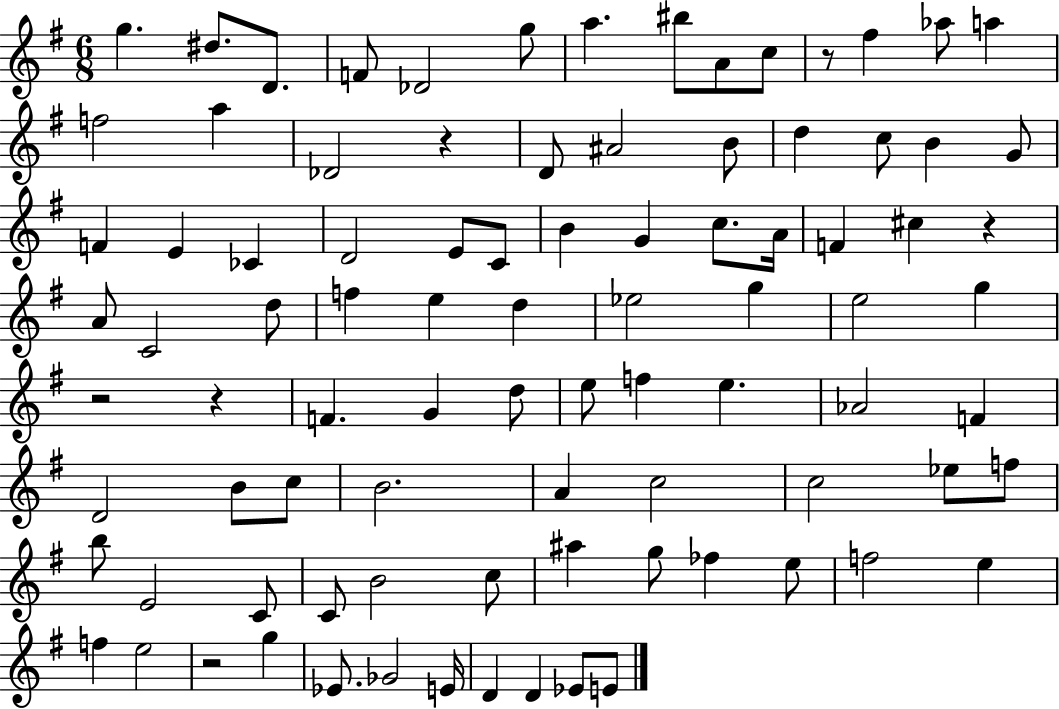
X:1
T:
M:6/8
L:1/8
K:G
g3 ^d3/2 =D3/2 | =F _D4 g | a3 ^b A c | z f2 _a =a2 |
=f4 a2 | _D4 z2 | D ^A4 B | d2 c B2 G |
=F2 E2 _C2 | D4 E C | B2 G2 c3/2 A/2 | =F2 ^c2 z2 |
A C4 d | =f2 e2 d2 | _e4 g2 | e4 g2 |
z4 z2 | =F3 G2 d | e =f2 e3 | _A4 =F2 |
D4 B c | B6 | A2 c4 | c4 _e =f |
b E4 C | C B4 c | ^a2 g _f2 e | =f4 e2 |
=f2 e4 | z4 g2 | _E3/2 _G4 =E/2 | D2 D2 _E =E |]